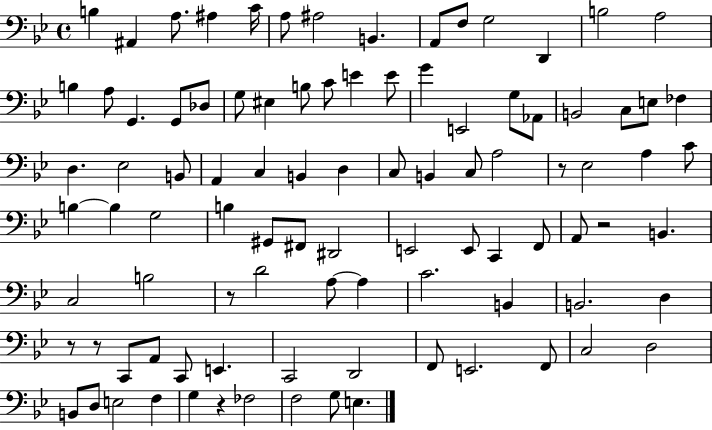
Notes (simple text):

B3/q A#2/q A3/e. A#3/q C4/s A3/e A#3/h B2/q. A2/e F3/e G3/h D2/q B3/h A3/h B3/q A3/e G2/q. G2/e Db3/e G3/e E#3/q B3/e C4/e E4/q E4/e G4/q E2/h G3/e Ab2/e B2/h C3/e E3/e Fb3/q D3/q. Eb3/h B2/e A2/q C3/q B2/q D3/q C3/e B2/q C3/e A3/h R/e Eb3/h A3/q C4/e B3/q B3/q G3/h B3/q G#2/e F#2/e D#2/h E2/h E2/e C2/q F2/e A2/e R/h B2/q. C3/h B3/h R/e D4/h A3/e A3/q C4/h. B2/q B2/h. D3/q R/e R/e C2/e A2/e C2/e E2/q. C2/h D2/h F2/e E2/h. F2/e C3/h D3/h B2/e D3/e E3/h F3/q G3/q R/q Fb3/h F3/h G3/e E3/q.